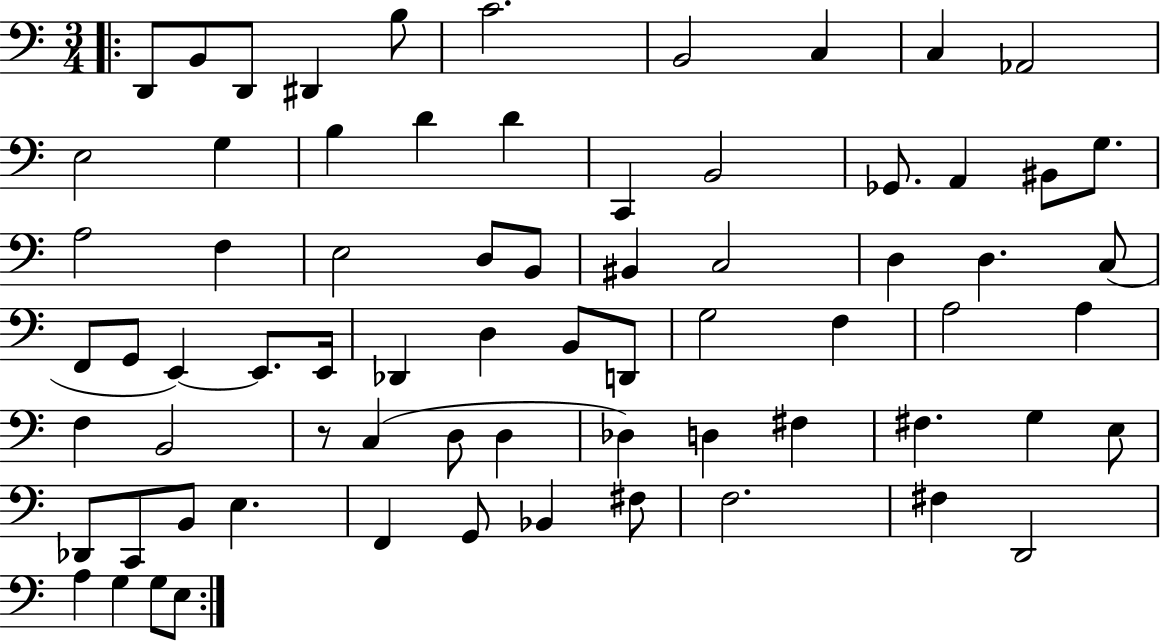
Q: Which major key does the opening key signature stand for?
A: C major